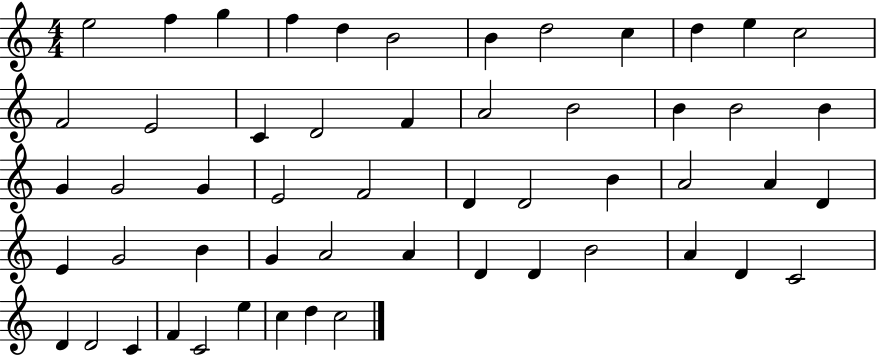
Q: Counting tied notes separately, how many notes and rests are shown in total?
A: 54